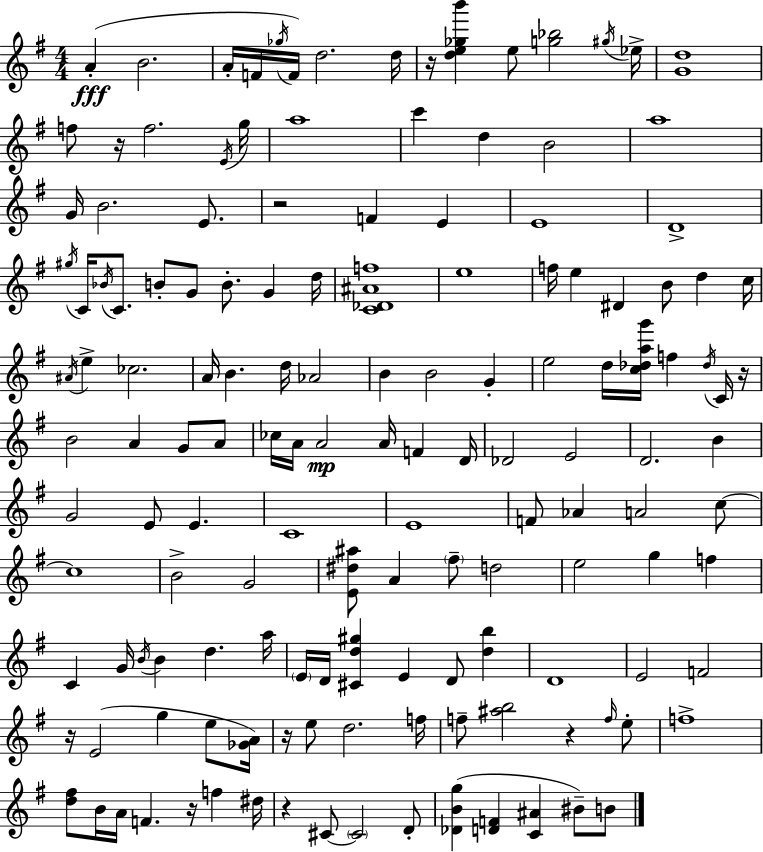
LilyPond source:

{
  \clef treble
  \numericTimeSignature
  \time 4/4
  \key g \major
  a'4-.(\fff b'2. | a'16-. f'16 \acciaccatura { ges''16 } f'16) d''2. d''16 | r16 <d'' e'' ges'' b'''>4 e''8 <g'' bes''>2 \acciaccatura { gis''16 } ees''16-> | <g' d''>1 | \break f''8 r16 f''2. \acciaccatura { e'16 } g''16 | a''1 | c'''4 d''4 b'2 | a''1 | \break g'16 b'2. e'8. | r2 f'4 e'4 | e'1 | d'1-> | \break \acciaccatura { gis''16 } c'16 \acciaccatura { bes'16 } c'8. b'8-. g'8 b'8.-. g'4 d''16 | <c' des' ais' f''>1 | e''1 | f''16 e''4 dis'4 b'8 d''4 c''16 | \break \acciaccatura { ais'16 } e''4-> ces''2. | a'16 b'4. d''16 aes'2 | b'4 b'2 g'4-. | e''2 d''16 <c'' des'' a'' g'''>16 f''4 \acciaccatura { des''16 } c'16 r16 | \break b'2 a'4 g'8 a'8 | ces''16 a'16 a'2\mp a'16 f'4 d'16 | des'2 e'2 | d'2. b'4 | \break g'2 e'8 e'4. | c'1 | e'1 | f'8 aes'4 a'2 c''8~ | \break c''1 | b'2-> g'2 | <e' dis'' ais''>8 a'4 \parenthesize fis''8-- d''2 | e''2 g''4 f''4 | \break c'4 g'16 \acciaccatura { b'16 } b'4 d''4. a''16 | \parenthesize e'16 d'16 <cis' d'' gis''>4 e'4 d'8 <d'' b''>4 | d'1 | e'2 f'2 | \break r16 e'2( g''4 e''8 <ges' a'>16) | r16 e''8 d''2. f''16 | f''8-- <ais'' b''>2 r4 \grace { f''16 } e''8-. | f''1-> | \break <d'' fis''>8 b'16 a'16 f'4. r16 f''4 dis''16 | r4 cis'8~ \parenthesize cis'2 d'8-. | <des' b' g''>4( <d' f'>4 <c' ais'>4 bis'8--) b'8 | \bar "|."
}